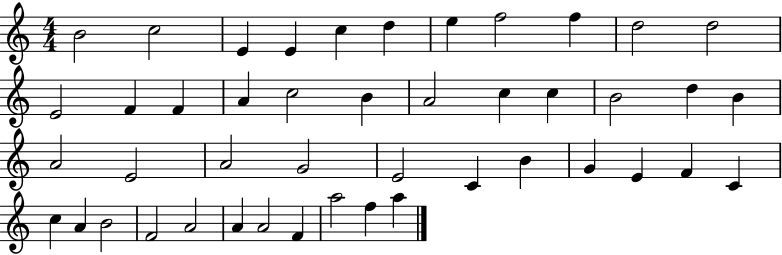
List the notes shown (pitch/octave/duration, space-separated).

B4/h C5/h E4/q E4/q C5/q D5/q E5/q F5/h F5/q D5/h D5/h E4/h F4/q F4/q A4/q C5/h B4/q A4/h C5/q C5/q B4/h D5/q B4/q A4/h E4/h A4/h G4/h E4/h C4/q B4/q G4/q E4/q F4/q C4/q C5/q A4/q B4/h F4/h A4/h A4/q A4/h F4/q A5/h F5/q A5/q